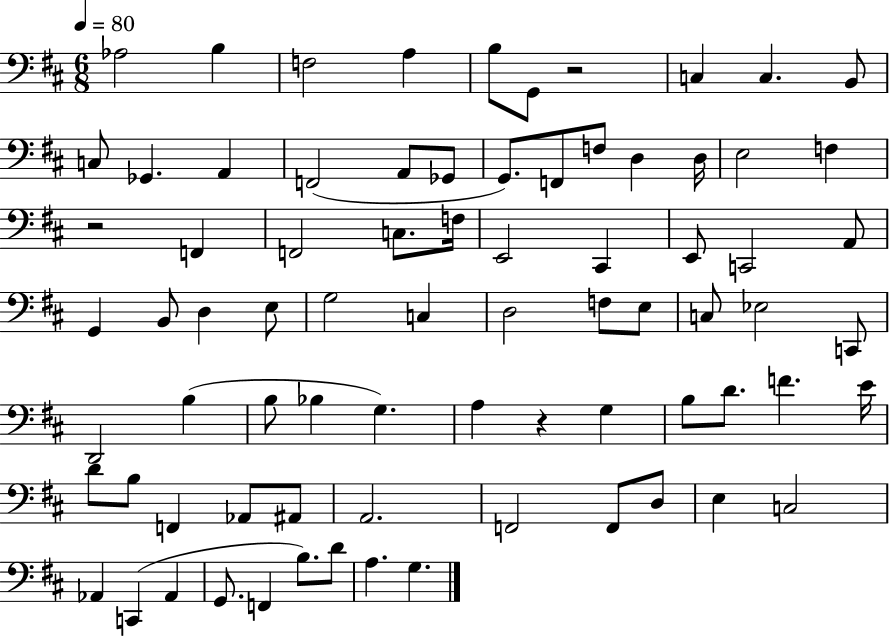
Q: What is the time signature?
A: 6/8